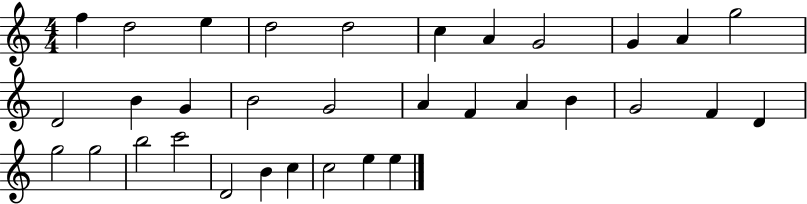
X:1
T:
M:4/4
L:1/8
K:C
f2 d4 e2 | d4 d4 | c2 A2 G4 | G2 A2 g4 |
D4 B2 G2 | B4 G4 | A2 F2 A2 B2 | G4 F2 D2 |
g4 g4 | b4 c'4 | D4 B2 c2 | c4 e2 e2 |]